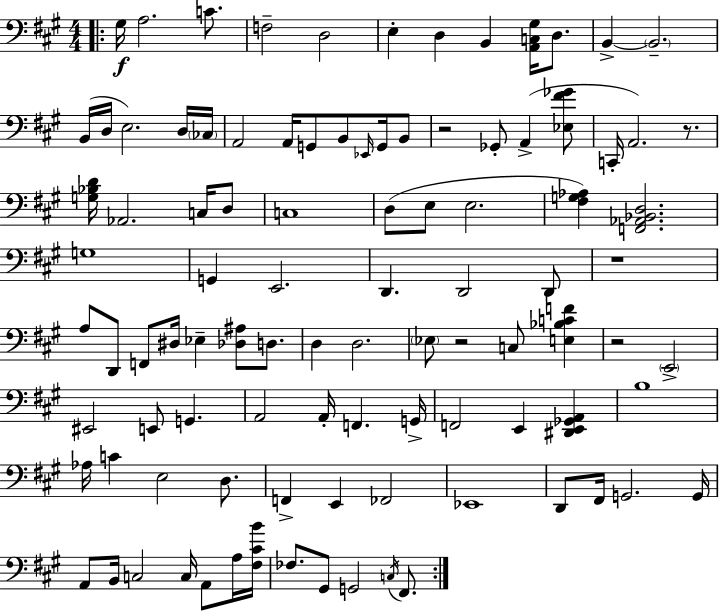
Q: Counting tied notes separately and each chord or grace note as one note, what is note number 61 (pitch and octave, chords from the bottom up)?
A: G2